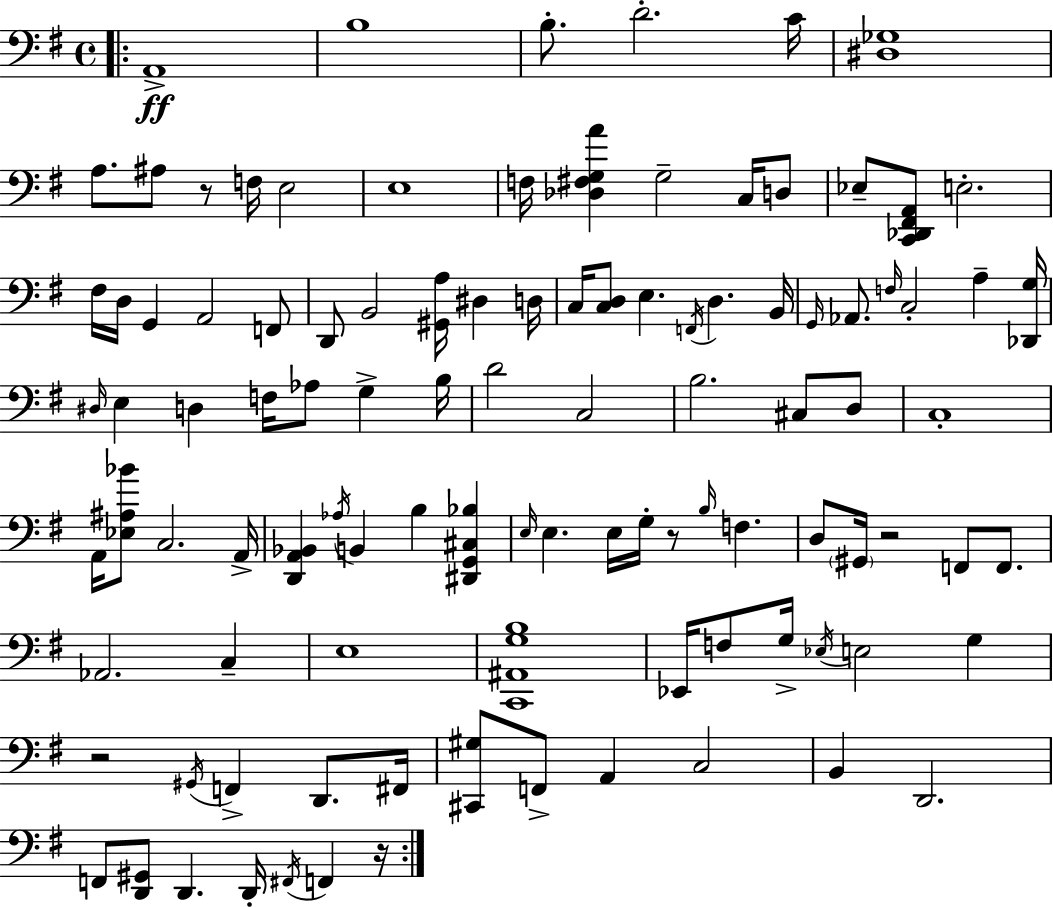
A2/w B3/w B3/e. D4/h. C4/s [D#3,Gb3]/w A3/e. A#3/e R/e F3/s E3/h E3/w F3/s [Db3,F#3,G3,A4]/q G3/h C3/s D3/e Eb3/e [C2,Db2,F#2,A2]/e E3/h. F#3/s D3/s G2/q A2/h F2/e D2/e B2/h [G#2,A3]/s D#3/q D3/s C3/s [C3,D3]/e E3/q. {F2/s} D3/q. B2/s {G2/s} Ab2/e. {F3/s} C3/h A3/q [Db2,G3]/s {D#3/s} E3/q D3/q F3/s Ab3/e G3/q B3/s D4/h C3/h B3/h. C#3/e D3/e C3/w A2/s [Eb3,A#3,Bb4]/e C3/h. A2/s [D2,A2,Bb2]/q {Ab3/s} B2/q B3/q [D#2,G2,C#3,Bb3]/q {E3/s} E3/q. E3/s G3/s R/e {B3/s} F3/q. D3/e G#2/s R/h F2/e F2/e. Ab2/h. C3/q E3/w [C2,A#2,G3,B3]/w Eb2/s F3/e G3/s {Eb3/s} E3/h G3/q R/h {G#2/s} F2/q D2/e. F#2/s [C#2,G#3]/e F2/e A2/q C3/h B2/q D2/h. F2/e [D2,G#2]/e D2/q. D2/s {F#2/s} F2/q R/s